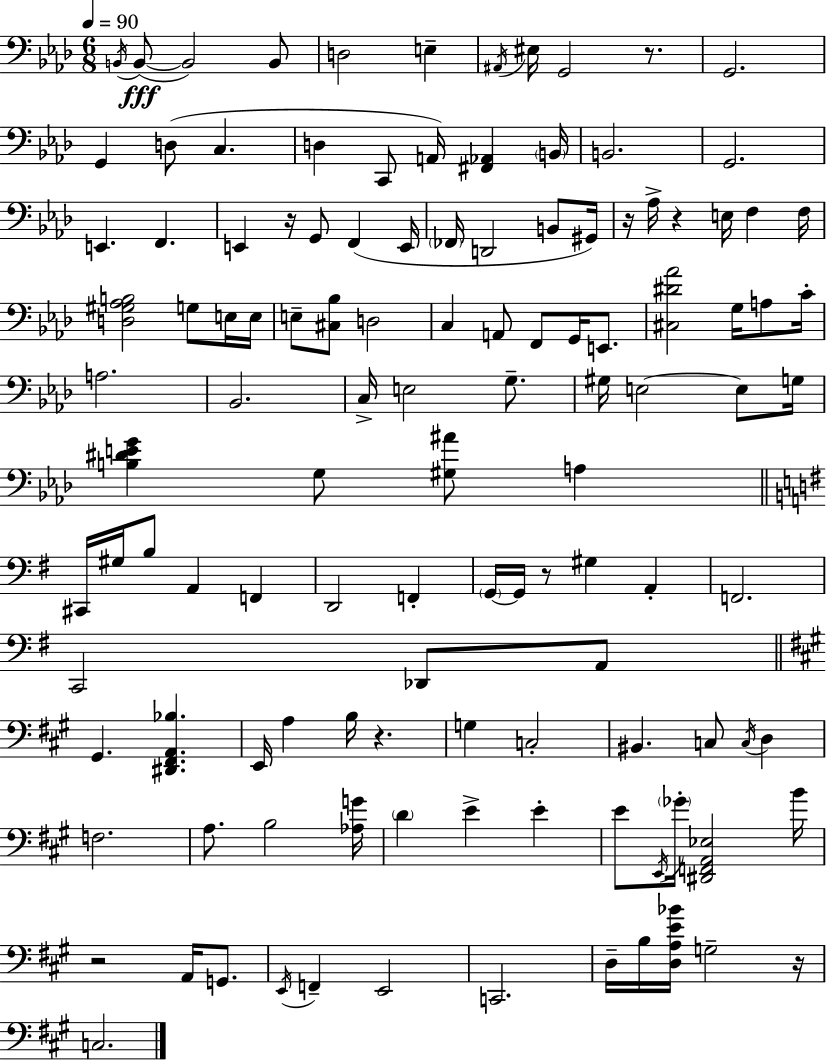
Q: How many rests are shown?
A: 8